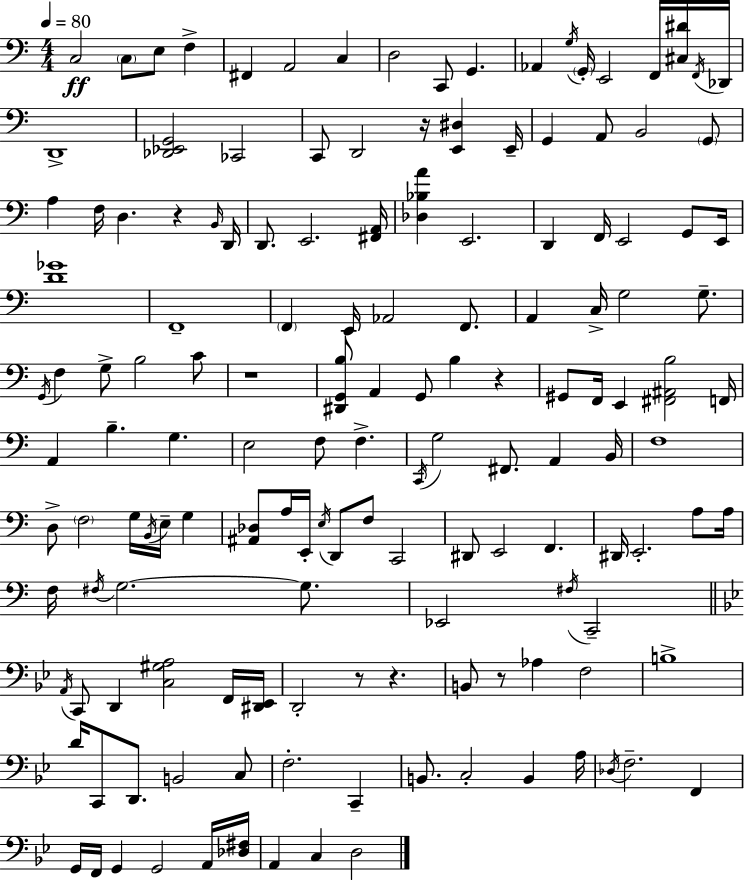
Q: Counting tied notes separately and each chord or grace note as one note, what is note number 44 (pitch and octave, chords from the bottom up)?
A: E2